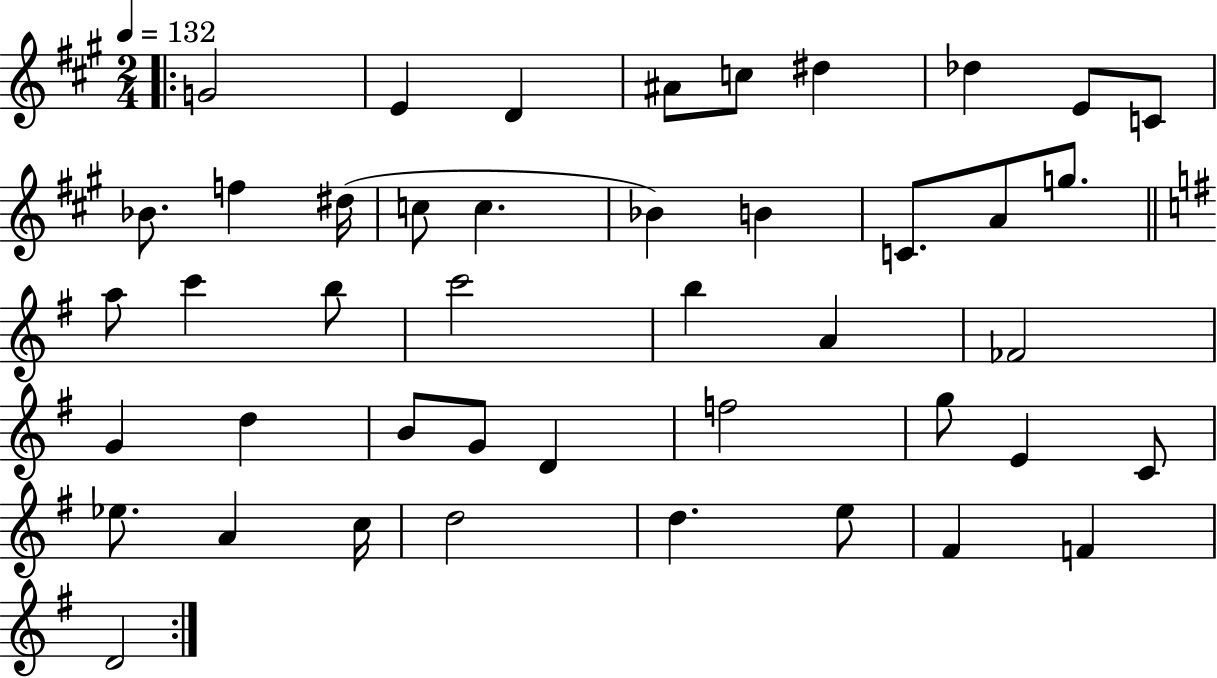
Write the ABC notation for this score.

X:1
T:
M:2/4
L:1/8
Q:1/4=132
K:A
|: =G4 | E2 D2 | ^A =c ^d2 | _d2 E =C |
_B3/2 =f2 (^d/2 | =c =c3 | _B2) =B2 | =C3/2 A =g3/2 ||
K:G
a c'2 b | c'4 | b2 A2 | _F4 |
G2 d2 | B G D2 | =f4 | g E2 C |
_e3/2 A2 c/2 | d4 | d3 e | F2 =F2 |
D4 :|